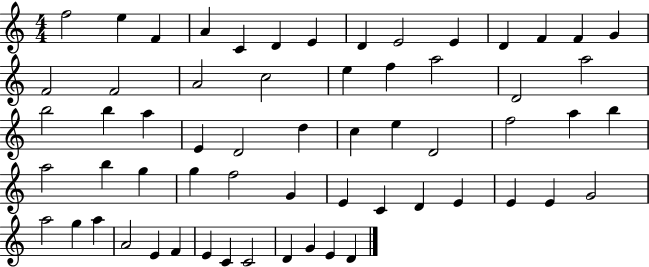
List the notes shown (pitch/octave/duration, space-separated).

F5/h E5/q F4/q A4/q C4/q D4/q E4/q D4/q E4/h E4/q D4/q F4/q F4/q G4/q F4/h F4/h A4/h C5/h E5/q F5/q A5/h D4/h A5/h B5/h B5/q A5/q E4/q D4/h D5/q C5/q E5/q D4/h F5/h A5/q B5/q A5/h B5/q G5/q G5/q F5/h G4/q E4/q C4/q D4/q E4/q E4/q E4/q G4/h A5/h G5/q A5/q A4/h E4/q F4/q E4/q C4/q C4/h D4/q G4/q E4/q D4/q